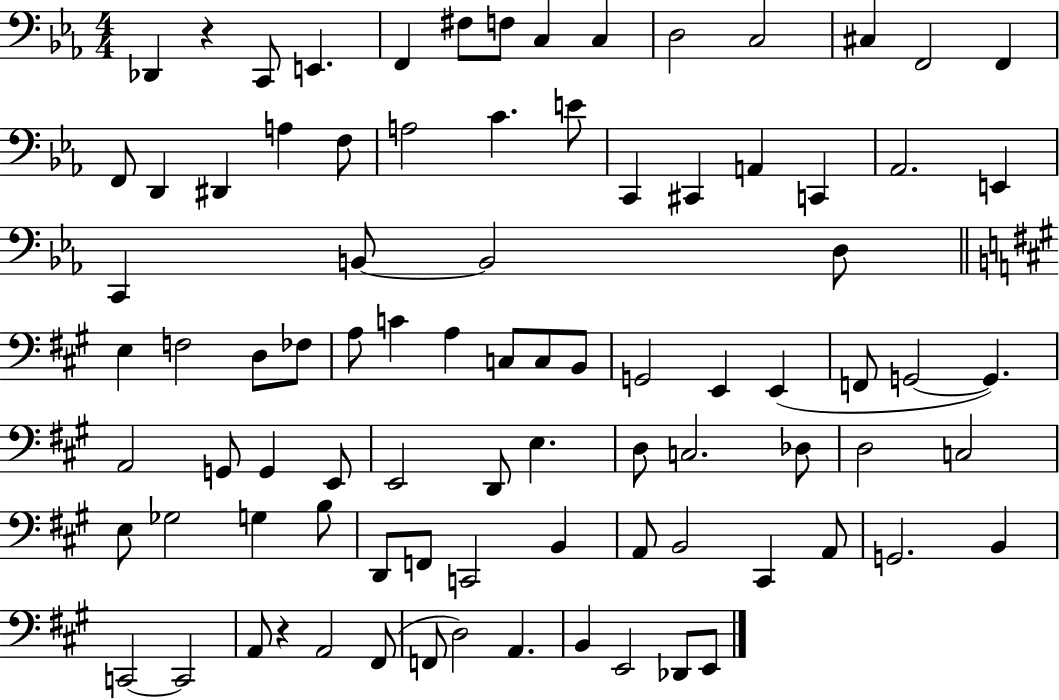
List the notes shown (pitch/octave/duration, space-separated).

Db2/q R/q C2/e E2/q. F2/q F#3/e F3/e C3/q C3/q D3/h C3/h C#3/q F2/h F2/q F2/e D2/q D#2/q A3/q F3/e A3/h C4/q. E4/e C2/q C#2/q A2/q C2/q Ab2/h. E2/q C2/q B2/e B2/h D3/e E3/q F3/h D3/e Fb3/e A3/e C4/q A3/q C3/e C3/e B2/e G2/h E2/q E2/q F2/e G2/h G2/q. A2/h G2/e G2/q E2/e E2/h D2/e E3/q. D3/e C3/h. Db3/e D3/h C3/h E3/e Gb3/h G3/q B3/e D2/e F2/e C2/h B2/q A2/e B2/h C#2/q A2/e G2/h. B2/q C2/h C2/h A2/e R/q A2/h F#2/e F2/e D3/h A2/q. B2/q E2/h Db2/e E2/e